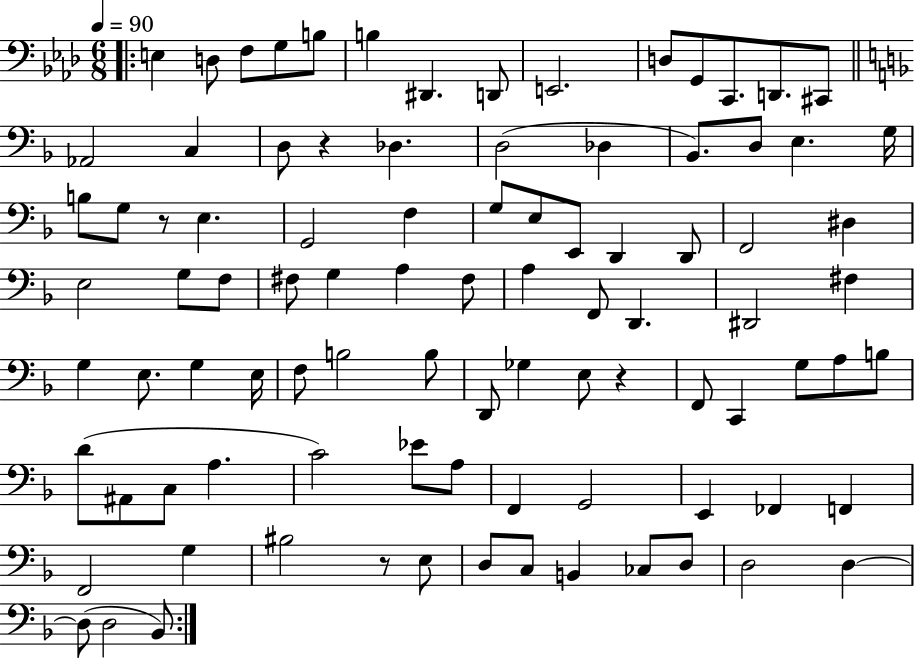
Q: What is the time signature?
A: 6/8